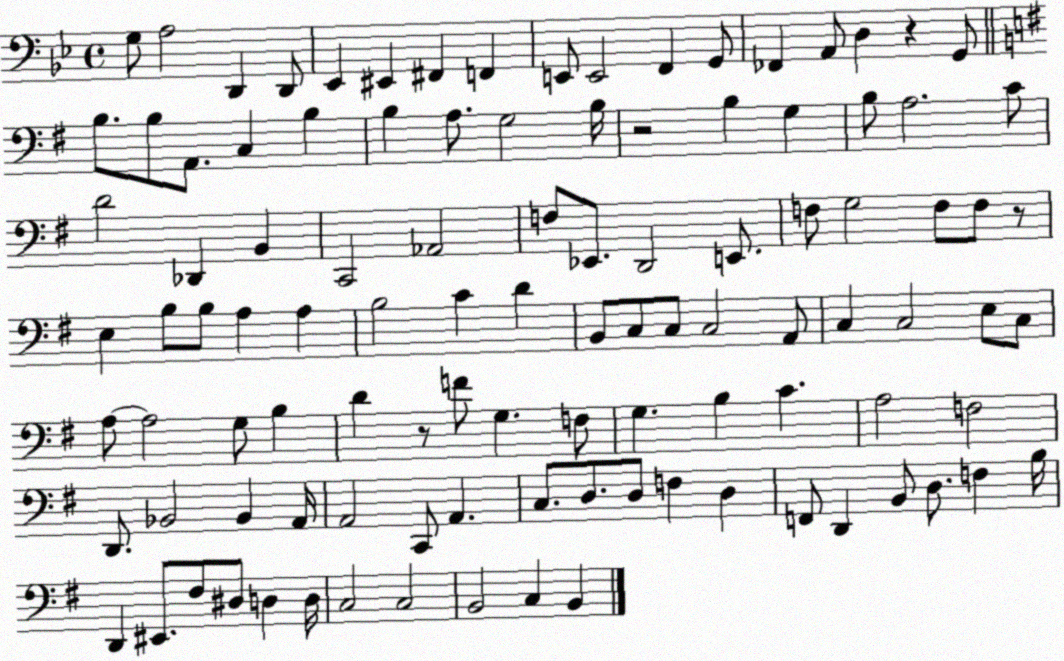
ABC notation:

X:1
T:
M:C
L:1/8
K:Bb clef=bass
G, A,4 D,,2 D,, | E,,2 ^E,,2 ^F,,2 =F,,2 | =E,, =E,,4 F,,2 G,, | _F,,2 A,, D,2 z2 G,, ||
K:G clef=bass
B,3/2 B, A,,3/2 C,2 B,2 | B,2 A,3/2 G,4 B,/2 | z4 B,2 G,2 | B, A,6 C |
D4 _D,,2 B,,2 | C,,4 _A,,4 | =F, _E,,3/2 D,,4 =E,,3/2 | =F, G,4 =F, =F, z |
E,2 B, B, A,2 A,2 | B,4 C2 D2 | B,, C, C, C,4 A,, | C,2 C,4 E, C, |
A,- A,4 G, B,2 | D2 z =F G,3 =F, | G,3 B,2 C3 | A,4 =F,4 |
D,,3/2 _B,,4 _B,,2 A,,/2 | A,,4 C,, A,,3 | C,3/2 D,3/2 D, =F,2 D,2 | =F,, D,,2 B,, D,3/2 =F,2 B,/2 |
D,,2 ^E,,3/2 F, ^D, =D,2 =D,/2 | C,4 C,4 | B,,4 C,2 B,,2 |]